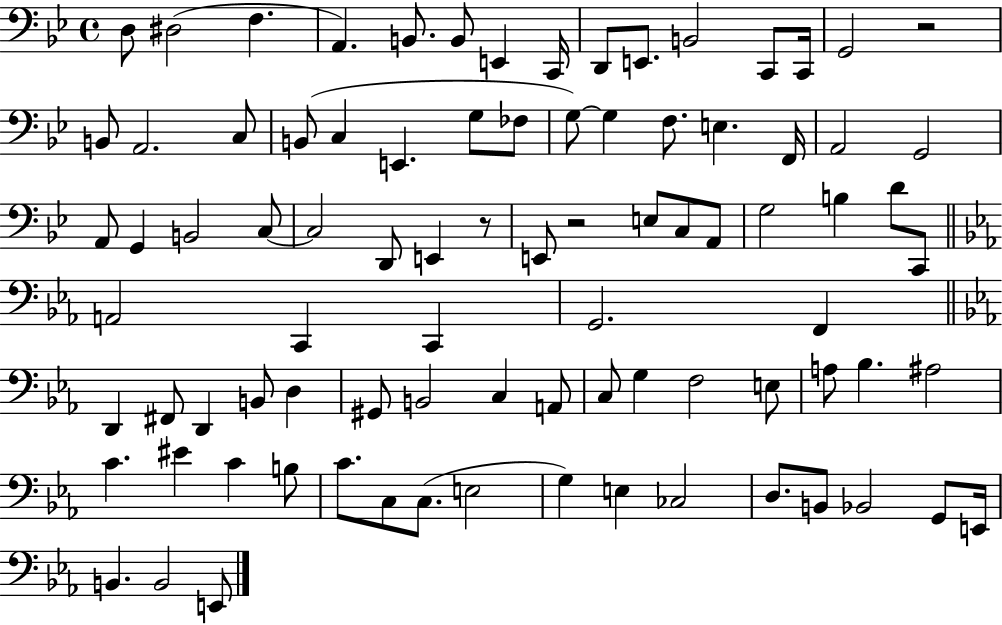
{
  \clef bass
  \time 4/4
  \defaultTimeSignature
  \key bes \major
  d8 dis2( f4. | a,4.) b,8. b,8 e,4 c,16 | d,8 e,8. b,2 c,8 c,16 | g,2 r2 | \break b,8 a,2. c8 | b,8( c4 e,4. g8 fes8 | g8~) g4 f8. e4. f,16 | a,2 g,2 | \break a,8 g,4 b,2 c8~ | c2 d,8 e,4 r8 | e,8 r2 e8 c8 a,8 | g2 b4 d'8 c,8 | \break \bar "||" \break \key ees \major a,2 c,4 c,4 | g,2. f,4 | \bar "||" \break \key c \minor d,4 fis,8 d,4 b,8 d4 | gis,8 b,2 c4 a,8 | c8 g4 f2 e8 | a8 bes4. ais2 | \break c'4. eis'4 c'4 b8 | c'8. c8 c8.( e2 | g4) e4 ces2 | d8. b,8 bes,2 g,8 e,16 | \break b,4. b,2 e,8 | \bar "|."
}